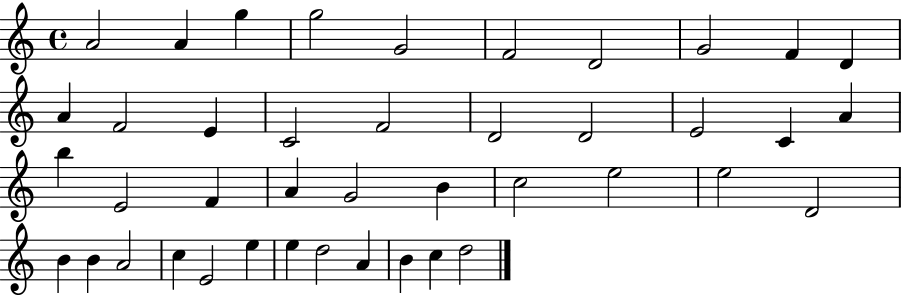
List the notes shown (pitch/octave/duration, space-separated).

A4/h A4/q G5/q G5/h G4/h F4/h D4/h G4/h F4/q D4/q A4/q F4/h E4/q C4/h F4/h D4/h D4/h E4/h C4/q A4/q B5/q E4/h F4/q A4/q G4/h B4/q C5/h E5/h E5/h D4/h B4/q B4/q A4/h C5/q E4/h E5/q E5/q D5/h A4/q B4/q C5/q D5/h